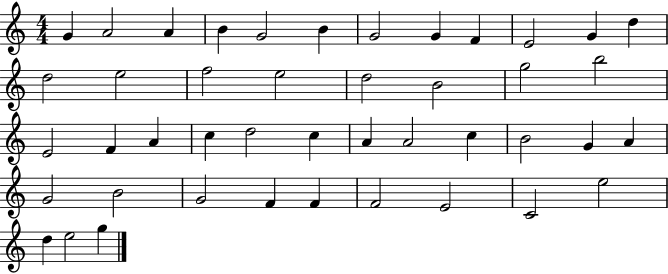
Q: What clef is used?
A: treble